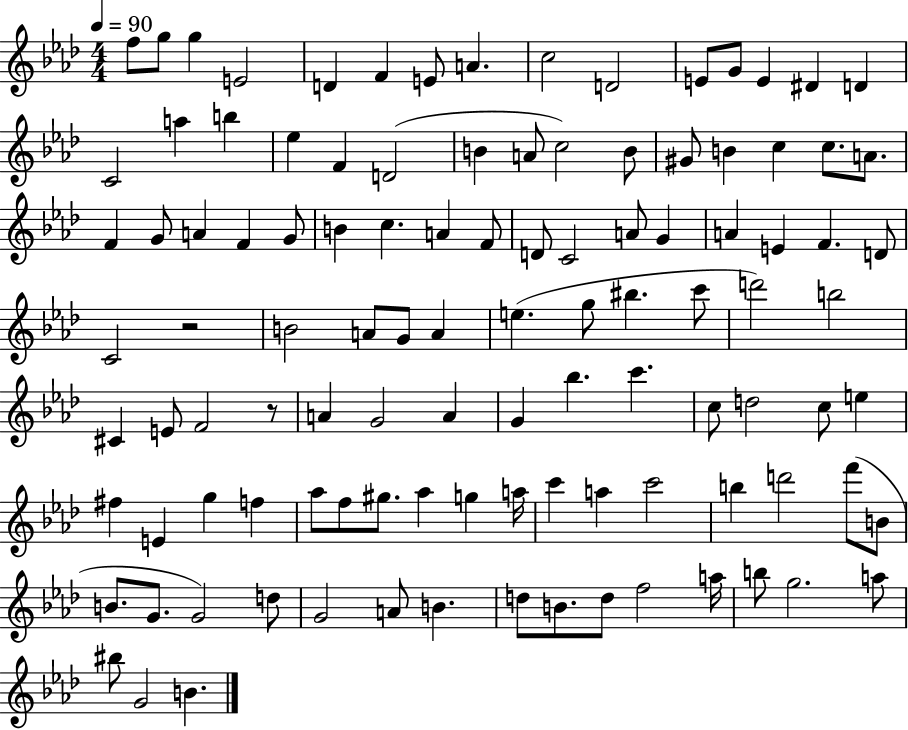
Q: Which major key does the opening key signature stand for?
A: Ab major